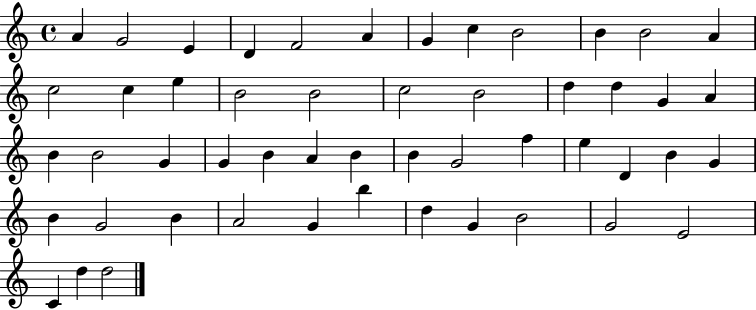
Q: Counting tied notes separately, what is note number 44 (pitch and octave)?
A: D5